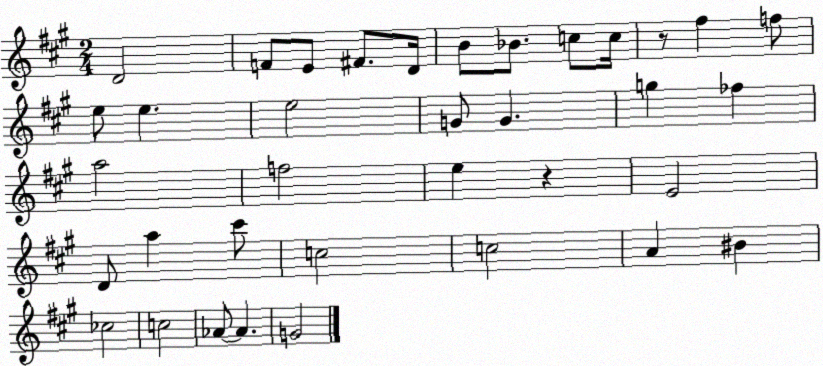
X:1
T:
M:2/4
L:1/8
K:A
D4 | =F E ^F3/2 D/2 | B _B3/2 =c =c/2 | z f2 =f |
e e3 | e4 | =G =G3 | =g2 _f2 |
a4 | =f4 | e2 z2 | E4 |
D a2 c' | =c4 | =c4 | A2 ^B2 |
_c4 | =c4 | _A- _A3 | =G4 |]